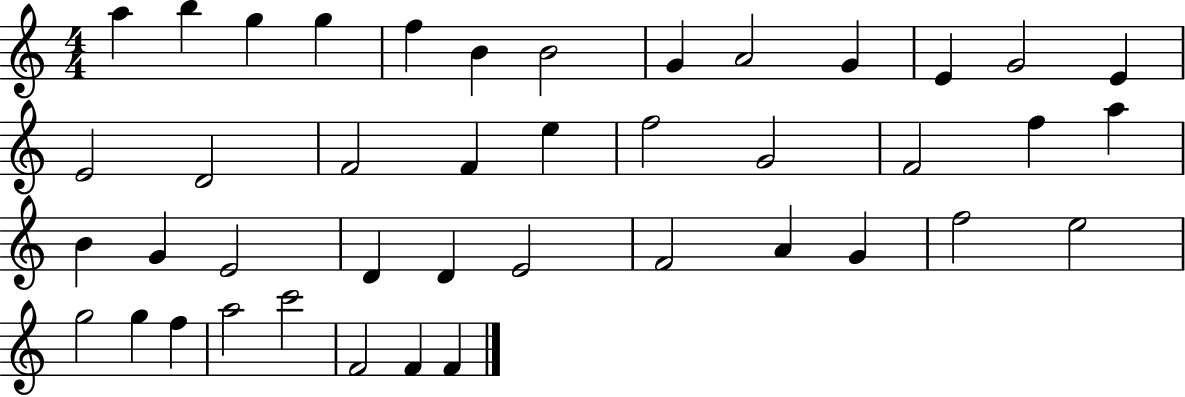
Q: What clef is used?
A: treble